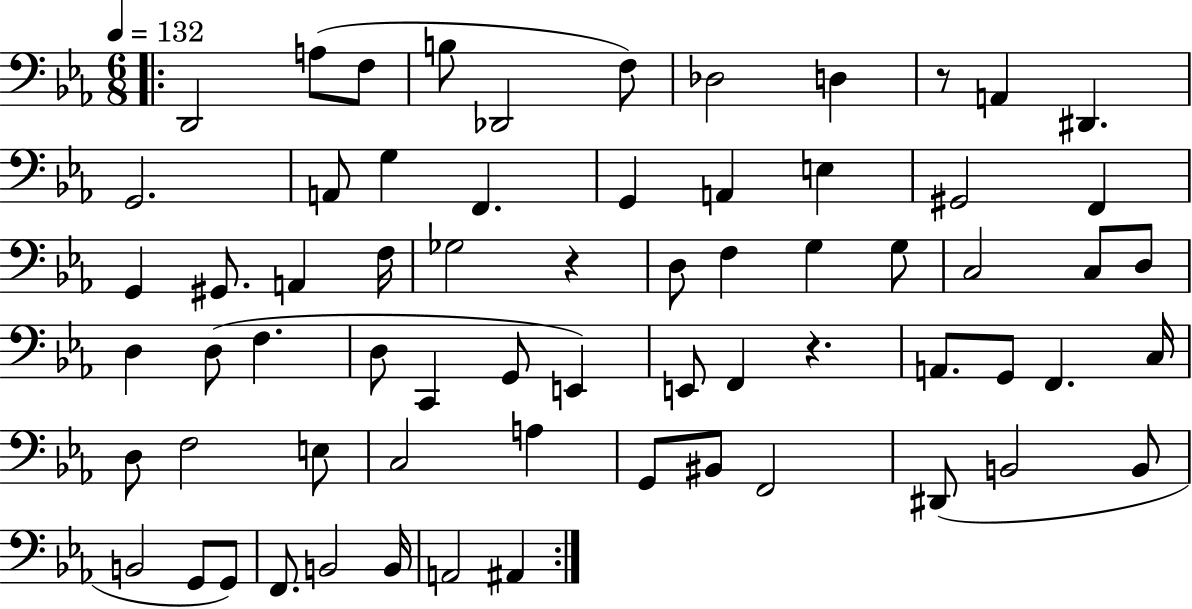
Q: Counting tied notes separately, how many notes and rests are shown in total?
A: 66